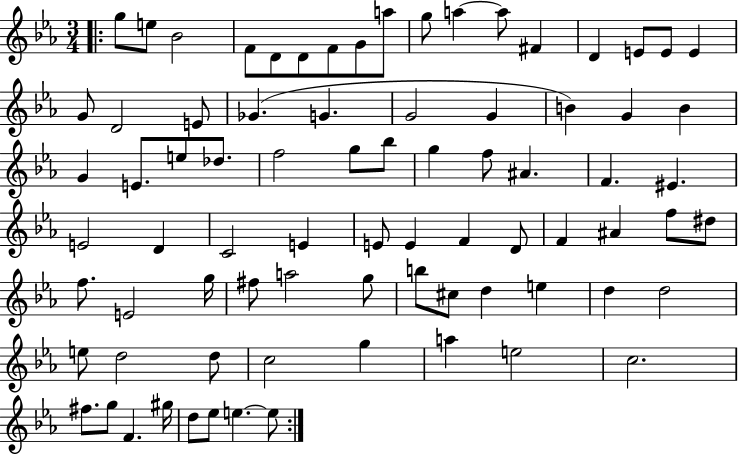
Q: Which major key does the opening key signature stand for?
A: Eb major